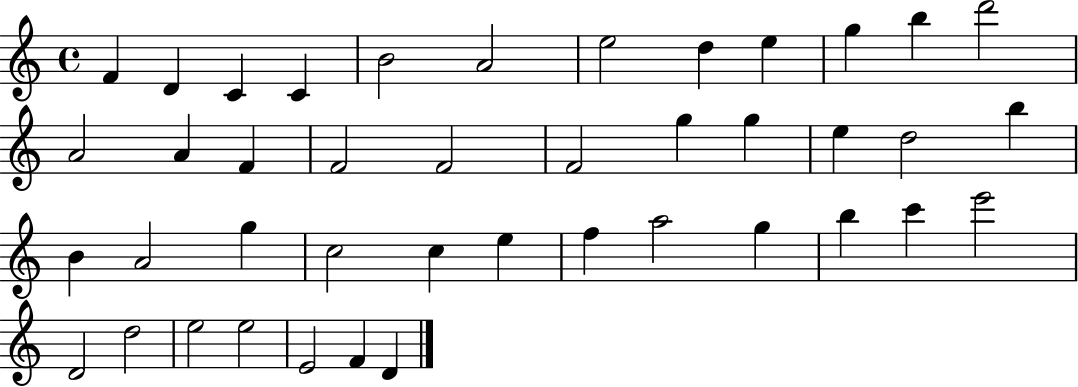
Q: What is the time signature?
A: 4/4